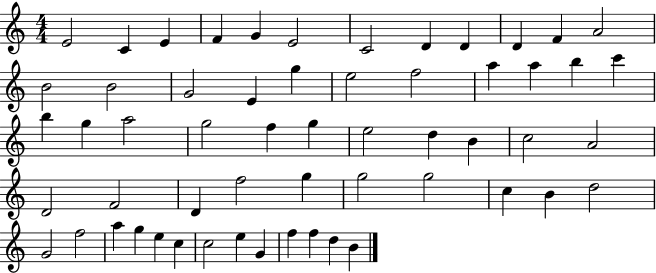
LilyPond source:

{
  \clef treble
  \numericTimeSignature
  \time 4/4
  \key c \major
  e'2 c'4 e'4 | f'4 g'4 e'2 | c'2 d'4 d'4 | d'4 f'4 a'2 | \break b'2 b'2 | g'2 e'4 g''4 | e''2 f''2 | a''4 a''4 b''4 c'''4 | \break b''4 g''4 a''2 | g''2 f''4 g''4 | e''2 d''4 b'4 | c''2 a'2 | \break d'2 f'2 | d'4 f''2 g''4 | g''2 g''2 | c''4 b'4 d''2 | \break g'2 f''2 | a''4 g''4 e''4 c''4 | c''2 e''4 g'4 | f''4 f''4 d''4 b'4 | \break \bar "|."
}